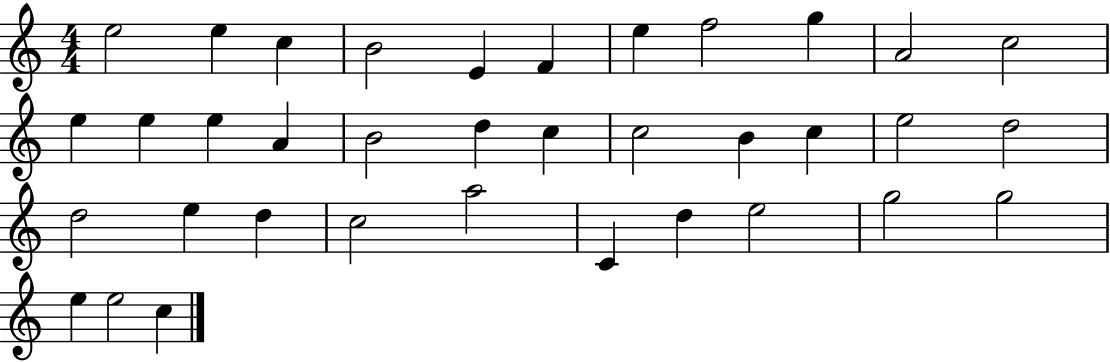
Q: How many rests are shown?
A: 0